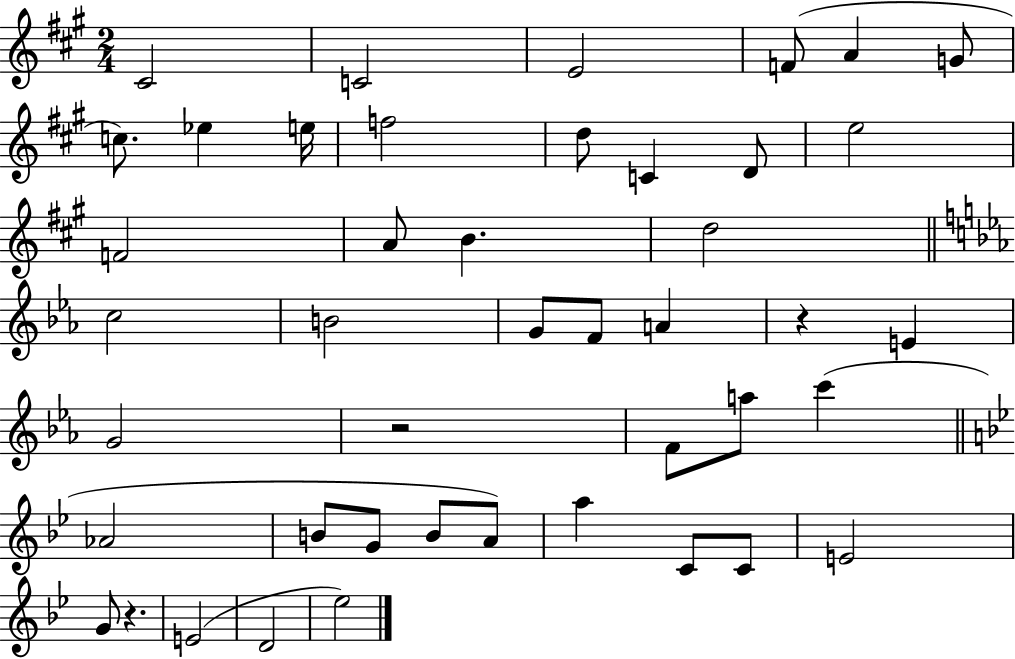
{
  \clef treble
  \numericTimeSignature
  \time 2/4
  \key a \major
  cis'2 | c'2 | e'2 | f'8( a'4 g'8 | \break c''8.) ees''4 e''16 | f''2 | d''8 c'4 d'8 | e''2 | \break f'2 | a'8 b'4. | d''2 | \bar "||" \break \key ees \major c''2 | b'2 | g'8 f'8 a'4 | r4 e'4 | \break g'2 | r2 | f'8 a''8 c'''4( | \bar "||" \break \key g \minor aes'2 | b'8 g'8 b'8 a'8) | a''4 c'8 c'8 | e'2 | \break g'8 r4. | e'2( | d'2 | ees''2) | \break \bar "|."
}